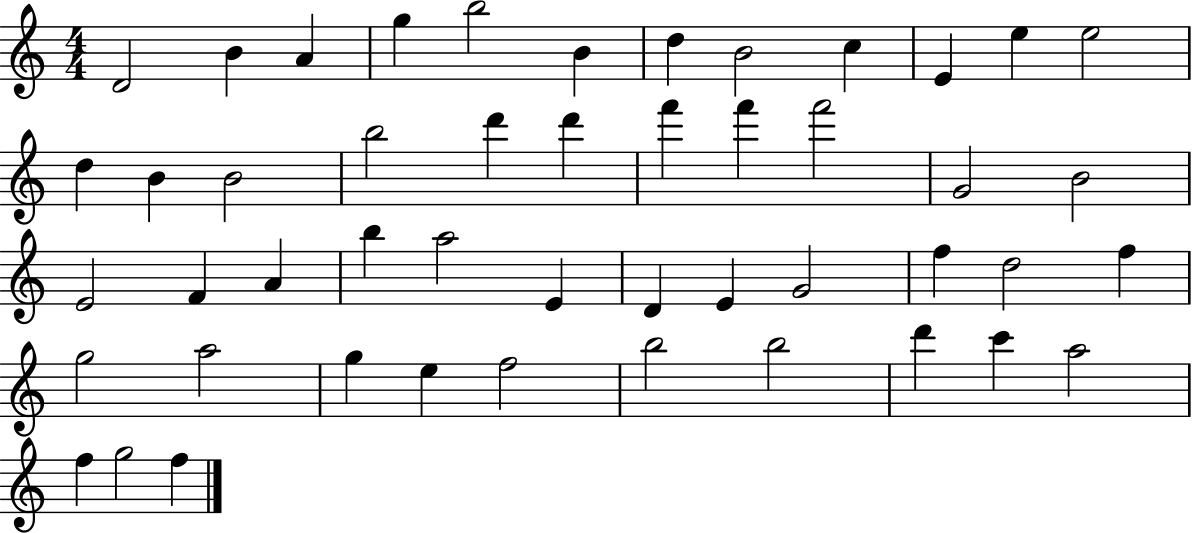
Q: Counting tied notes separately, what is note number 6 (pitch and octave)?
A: B4